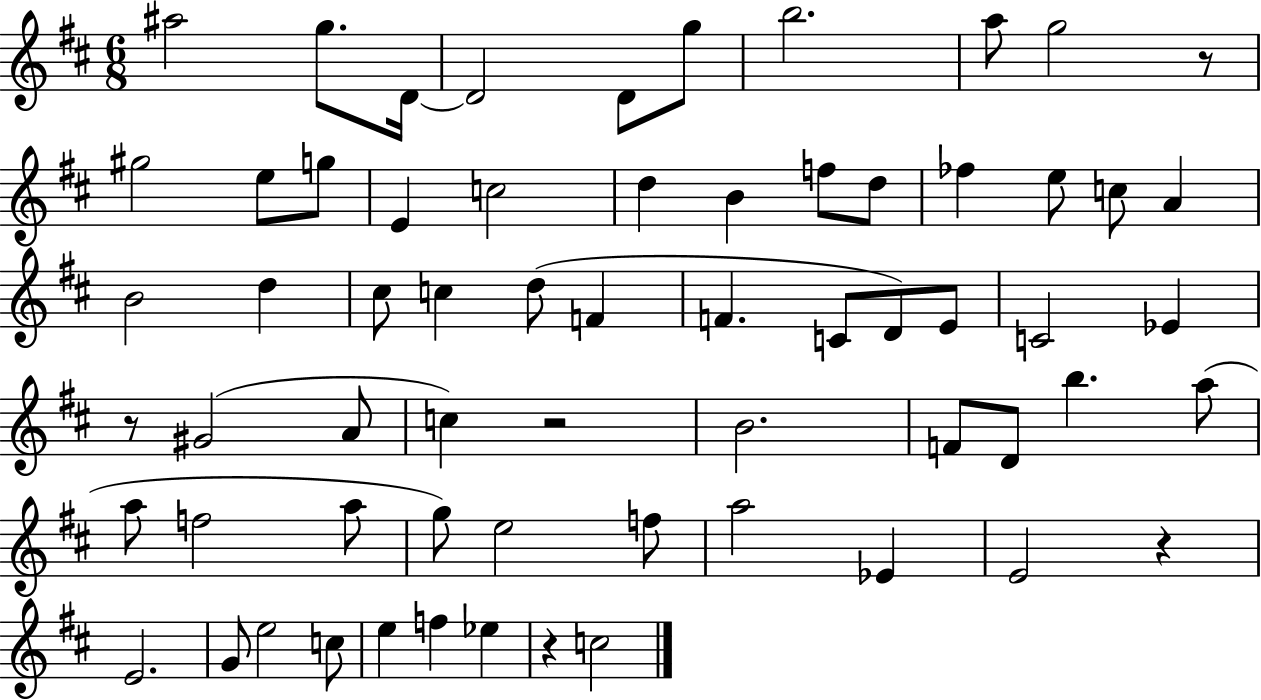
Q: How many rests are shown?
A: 5